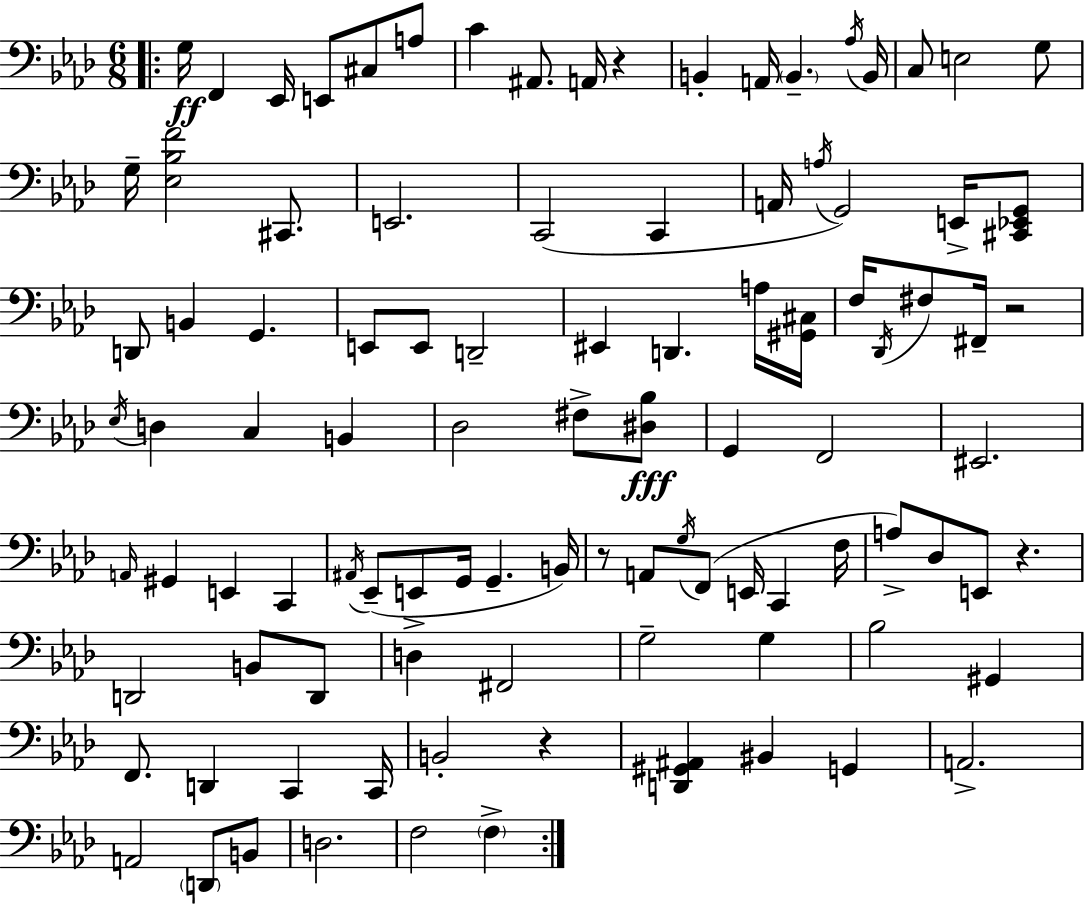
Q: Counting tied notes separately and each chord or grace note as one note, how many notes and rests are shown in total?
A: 100